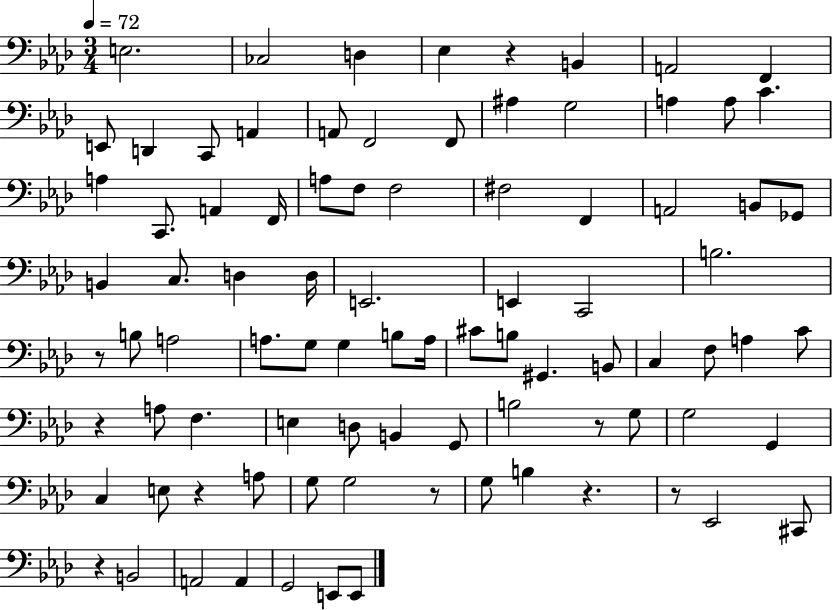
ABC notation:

X:1
T:
M:3/4
L:1/8
Q:1/4=72
K:Ab clef=bass
=E,6 | _C,4 =D,2 | E,2 z2 =B,,2 | =A,,4 F,,2 |
=E,, =D,,2 C,, =A,,2 | =A,, F,,4 F,, | ^A,2 G,4 | =A,2 =A, C3 |
=A,2 C,,3/2 =A,,2 F,,/2 | =A, F, F,4 | ^F,4 =F,,2 | =A,,4 =B,, _G,, |
=B,,2 C,3/2 =D,2 =D,/2 | =E,,6 | =E,,2 C,,4 | =B,6 |
z =B, =A,4 | =A,3/2 G, G,2 =B, =A,/2 | ^C =B, ^G,,3 =B,, | C,2 F, =A,2 C |
z2 =A, F,3 | =E,2 =D, =B,,2 G,, | =B,4 z G, | G,4 G,,2 |
C,2 =E, z2 =A, | G, G,4 z | G, =B,2 z3 | z E,,4 ^C,, |
z2 =B,,4 | =A,,4 =A,,2 | G,,4 =E,, =E,, |]